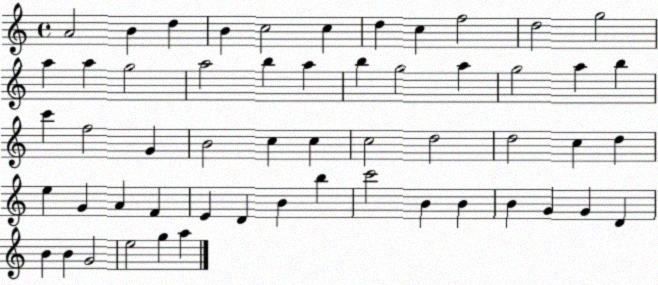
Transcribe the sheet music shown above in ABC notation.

X:1
T:
M:C
L:1/8
K:C
A4 B2 d2 | B2 c4 c2 | d2 c2 f4 | d4 g4 |
a2 a2 g4 | a4 b2 a2 | b2 g4 a2 | g4 a2 b2 |
c'2 f4 G2 | B4 c2 c2 | c4 d4 | d4 c2 d2 |
e2 G2 A2 F2 | E2 D2 B2 b2 | c'4 B2 B2 | B2 G2 G2 D2 |
B2 B2 G4 | e4 g2 a2 |]